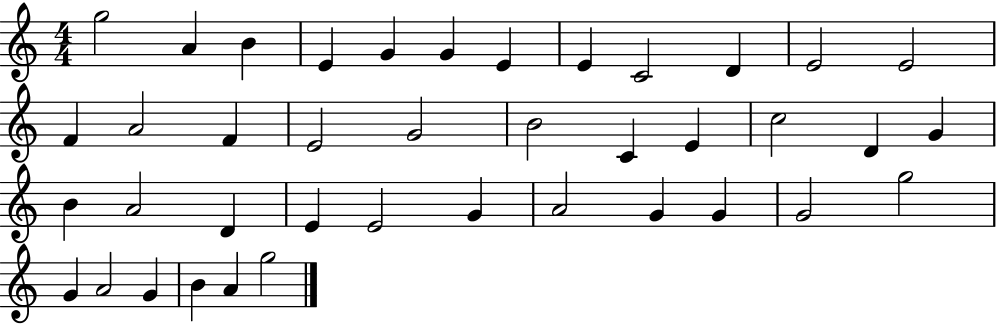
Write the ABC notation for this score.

X:1
T:
M:4/4
L:1/8
K:C
g4 A2 B2 | E2 G2 G2 E2 | E2 C4 D2 | E4 E4 |
F2 A4 F2 | E4 G4 | B4 C2 E2 | c4 D2 G2 |
B2 A4 D2 | E2 E4 G2 | A4 G2 G2 | G4 g4 |
G2 A4 G2 | B2 A2 g4 |]